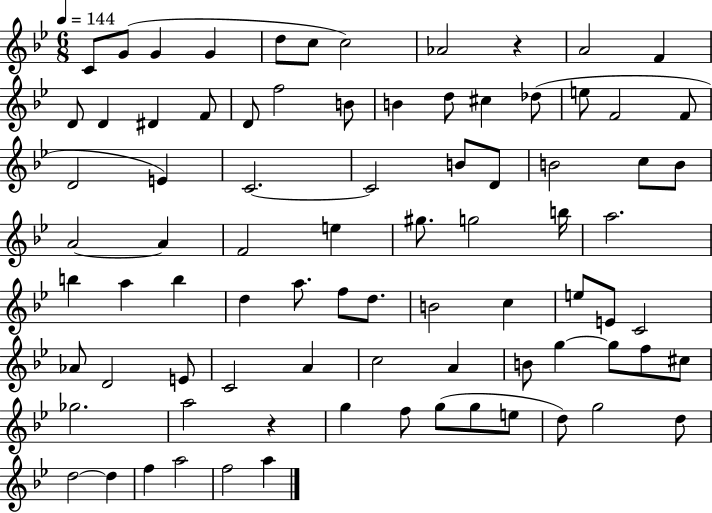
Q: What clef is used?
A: treble